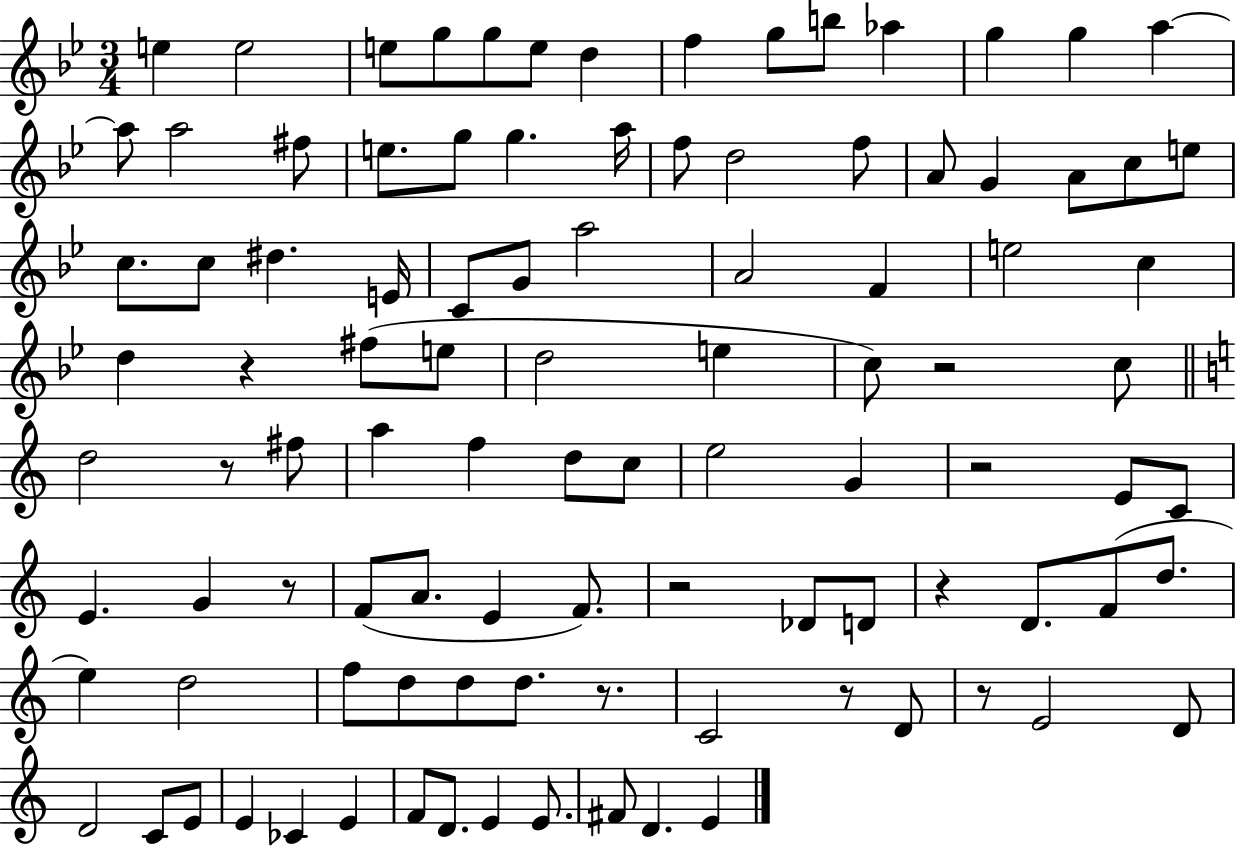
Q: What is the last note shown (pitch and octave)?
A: E4